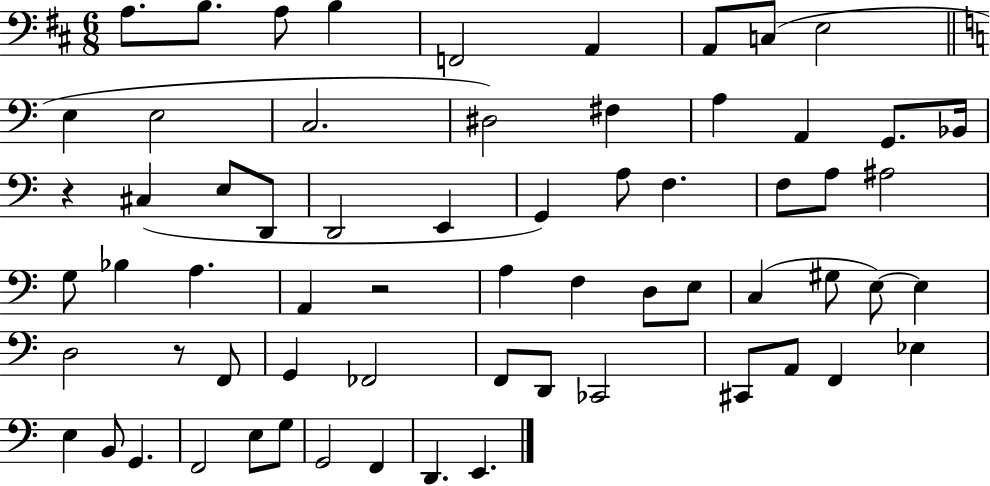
A3/e. B3/e. A3/e B3/q F2/h A2/q A2/e C3/e E3/h E3/q E3/h C3/h. D#3/h F#3/q A3/q A2/q G2/e. Bb2/s R/q C#3/q E3/e D2/e D2/h E2/q G2/q A3/e F3/q. F3/e A3/e A#3/h G3/e Bb3/q A3/q. A2/q R/h A3/q F3/q D3/e E3/e C3/q G#3/e E3/e E3/q D3/h R/e F2/e G2/q Fb2/h F2/e D2/e Cb2/h C#2/e A2/e F2/q Eb3/q E3/q B2/e G2/q. F2/h E3/e G3/e G2/h F2/q D2/q. E2/q.